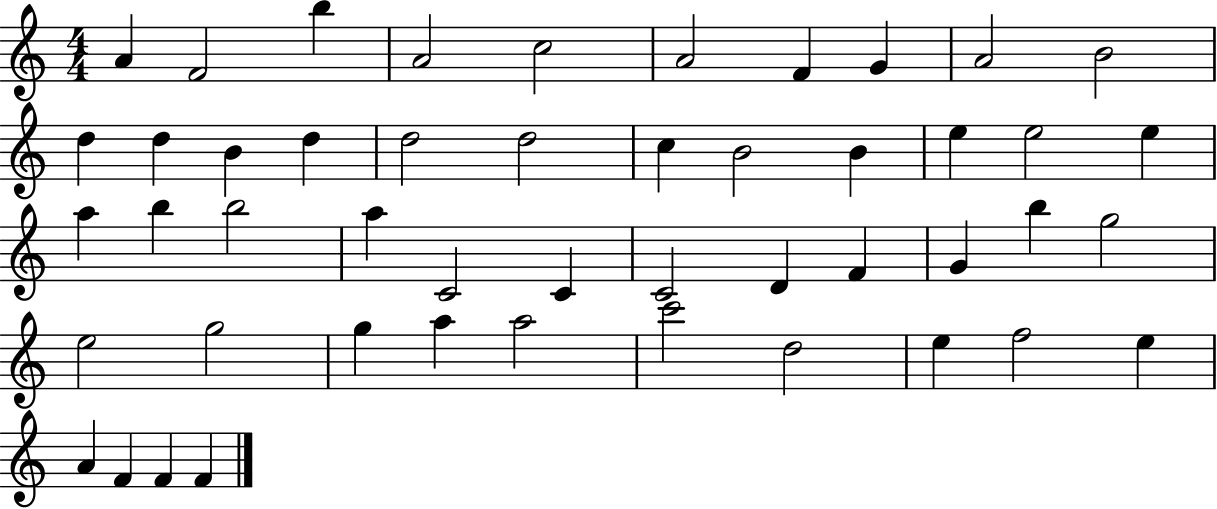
{
  \clef treble
  \numericTimeSignature
  \time 4/4
  \key c \major
  a'4 f'2 b''4 | a'2 c''2 | a'2 f'4 g'4 | a'2 b'2 | \break d''4 d''4 b'4 d''4 | d''2 d''2 | c''4 b'2 b'4 | e''4 e''2 e''4 | \break a''4 b''4 b''2 | a''4 c'2 c'4 | c'2 d'4 f'4 | g'4 b''4 g''2 | \break e''2 g''2 | g''4 a''4 a''2 | c'''2 d''2 | e''4 f''2 e''4 | \break a'4 f'4 f'4 f'4 | \bar "|."
}